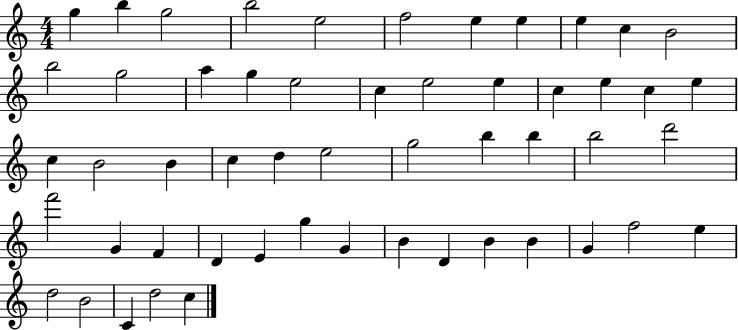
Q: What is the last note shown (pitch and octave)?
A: C5